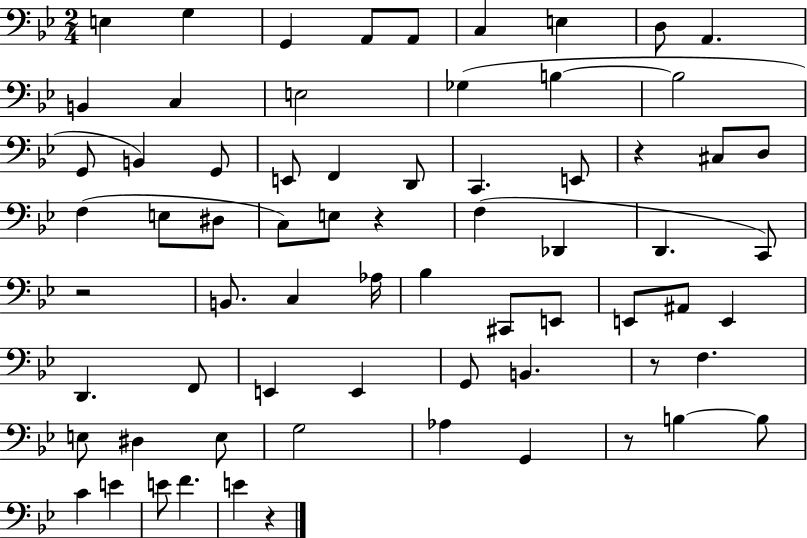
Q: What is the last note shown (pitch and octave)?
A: E4